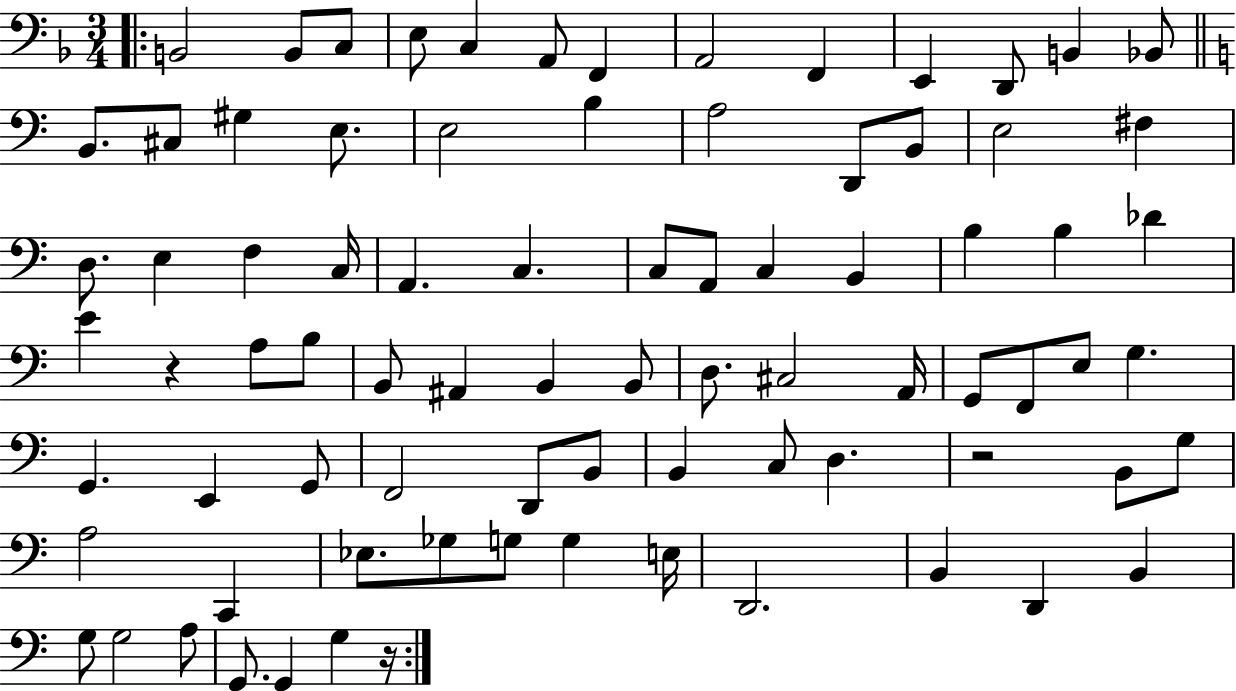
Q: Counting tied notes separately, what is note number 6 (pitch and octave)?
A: A2